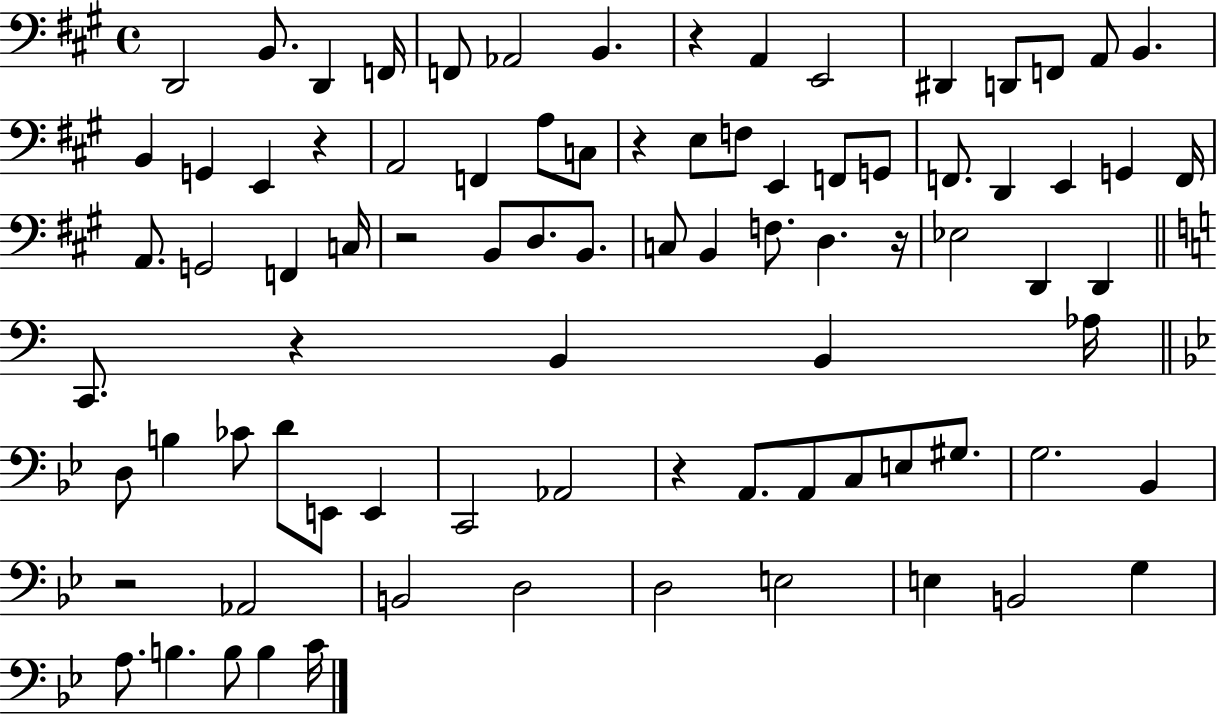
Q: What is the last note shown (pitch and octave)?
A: C4